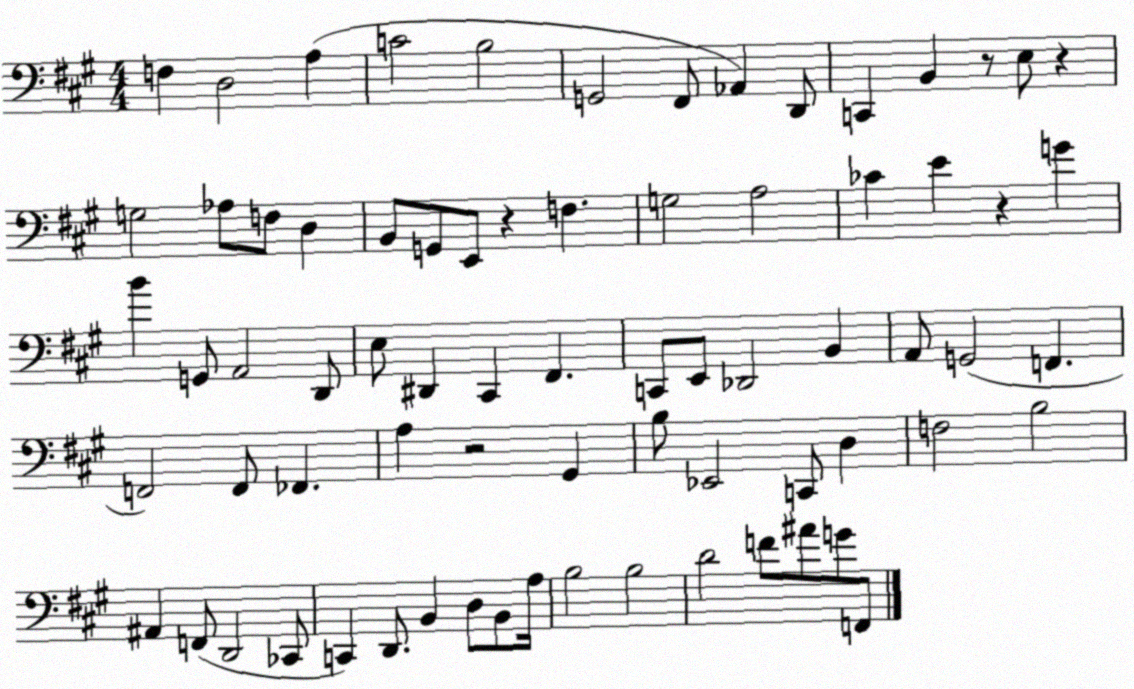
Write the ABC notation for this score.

X:1
T:
M:4/4
L:1/8
K:A clef=bass
=F,2 D,4 (A,2 | =C4 B,4 | =G,,4 F,, _A,,2) D,, | =C,,2 B,,2 z E, z2 |
=G,4 _A, =F, D,2 | B,, =G,, E,, z2 =F,3 | =G,4 A,4 | _C2 E2 z2 =G2 |
B2 =G,, A,,4 D,, | E, ^D,,2 C,,2 F,,3 | =C,, E,, _D,,4 B,,2 | A,, (=G,,4 =F,,3 |
=F,,4) =F,, _F,,3 | A,2 z4 G,,2 | B, _E,,4 =C,, D,2 | =F,4 B,4 |
^A,,2 (=F,, D,,4 _C,, | =C,,2) D,,3/2 B,,2 D, B,, A,/2 | B,4 B,4 | D4 =F ^A =G =F,, |]